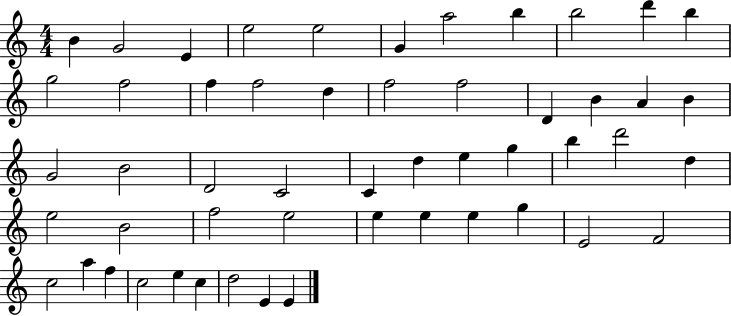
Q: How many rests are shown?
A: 0